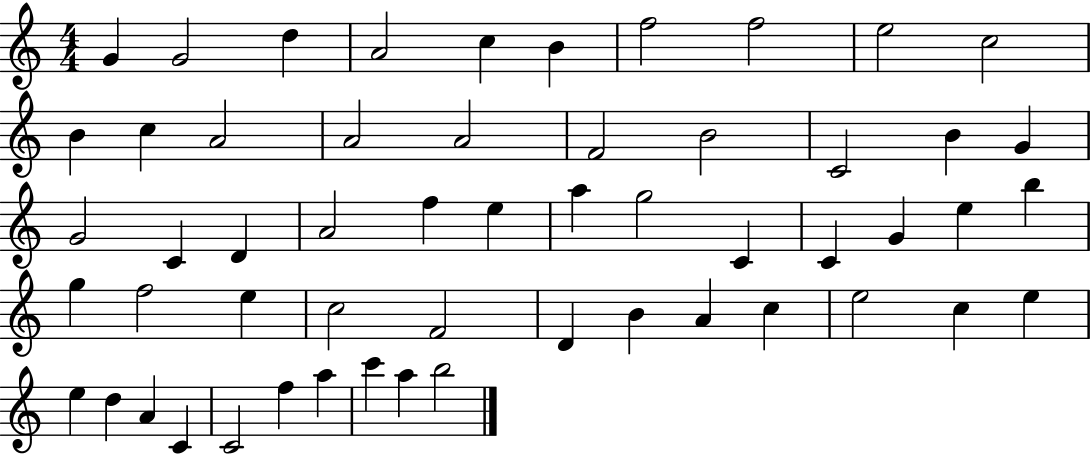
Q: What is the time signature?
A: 4/4